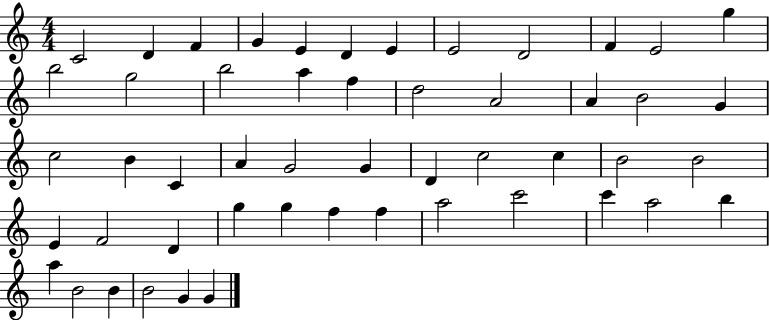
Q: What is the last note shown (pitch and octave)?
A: G4